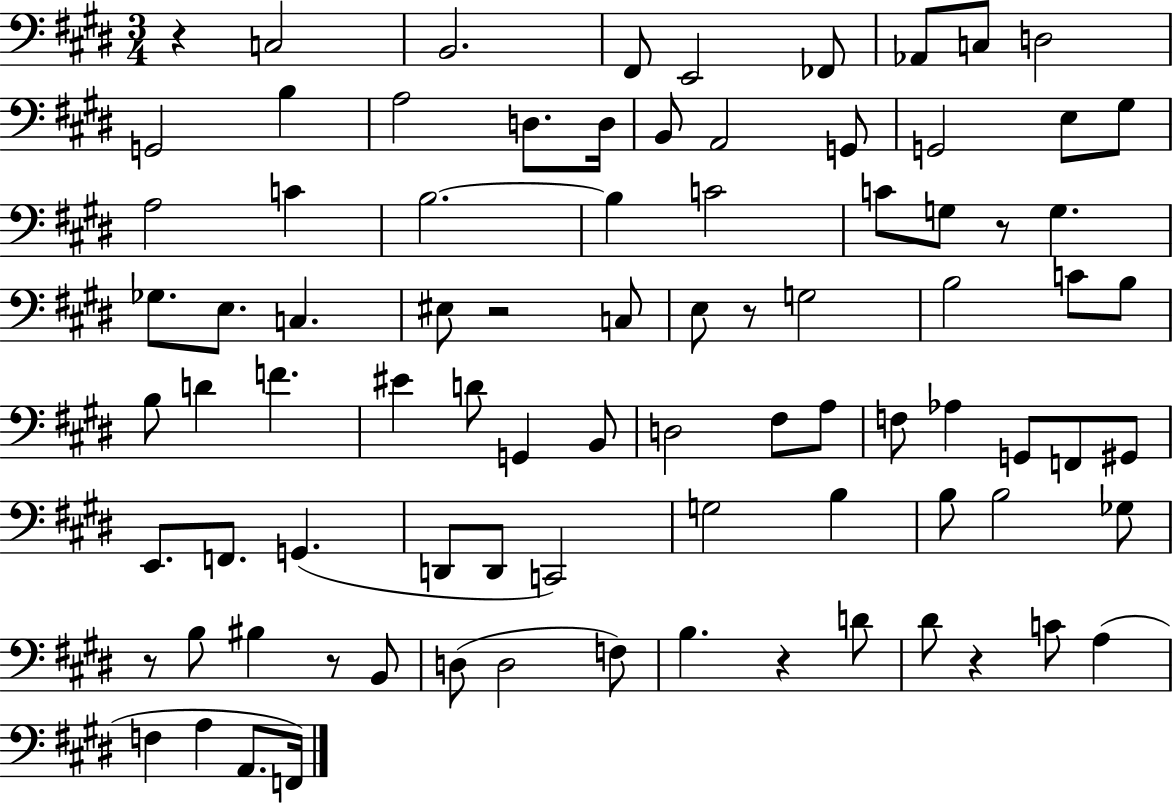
{
  \clef bass
  \numericTimeSignature
  \time 3/4
  \key e \major
  r4 c2 | b,2. | fis,8 e,2 fes,8 | aes,8 c8 d2 | \break g,2 b4 | a2 d8. d16 | b,8 a,2 g,8 | g,2 e8 gis8 | \break a2 c'4 | b2.~ | b4 c'2 | c'8 g8 r8 g4. | \break ges8. e8. c4. | eis8 r2 c8 | e8 r8 g2 | b2 c'8 b8 | \break b8 d'4 f'4. | eis'4 d'8 g,4 b,8 | d2 fis8 a8 | f8 aes4 g,8 f,8 gis,8 | \break e,8. f,8. g,4.( | d,8 d,8 c,2) | g2 b4 | b8 b2 ges8 | \break r8 b8 bis4 r8 b,8 | d8( d2 f8) | b4. r4 d'8 | dis'8 r4 c'8 a4( | \break f4 a4 a,8. f,16) | \bar "|."
}